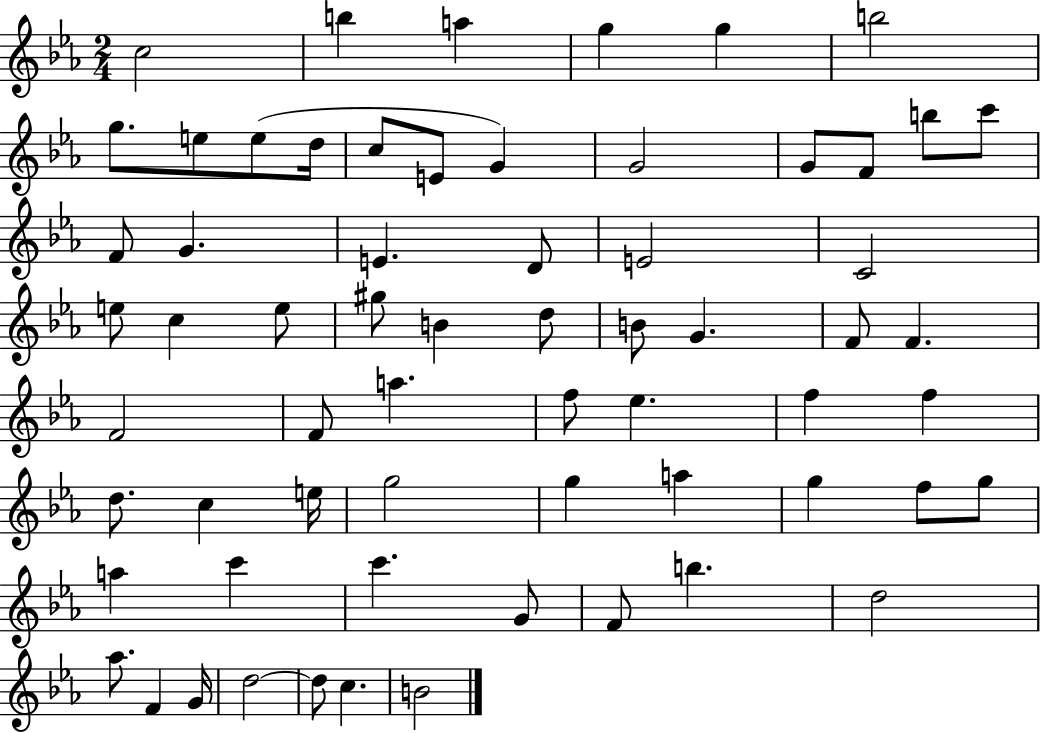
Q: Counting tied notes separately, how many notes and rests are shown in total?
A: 64